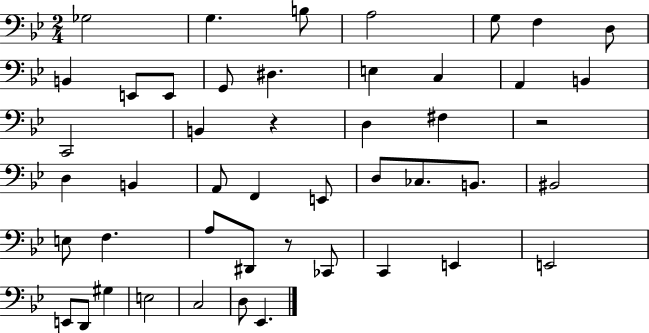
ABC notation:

X:1
T:
M:2/4
L:1/8
K:Bb clef=bass
_G,4 | G,3 =B, | A,4 | G, F,2 D, |
=B,,2 =E,, =E,, | G,, ^D,3 | =E,2 C,2 | A,,2 =B,,2 |
C,,4 | =B,,2 z2 | D,2 ^F,2 | z4 |
D,2 =B,,2 | A,, F,,2 =E,, | D, _C,3/2 =B,,3/2 | ^B,,4 |
=E, F,3 | A, ^D,, z _C,, | C,,2 =E,,2 | =E,,4 |
=E,, D,, ^G,2 | =E,4 | C,4 | D, E,,3 |]